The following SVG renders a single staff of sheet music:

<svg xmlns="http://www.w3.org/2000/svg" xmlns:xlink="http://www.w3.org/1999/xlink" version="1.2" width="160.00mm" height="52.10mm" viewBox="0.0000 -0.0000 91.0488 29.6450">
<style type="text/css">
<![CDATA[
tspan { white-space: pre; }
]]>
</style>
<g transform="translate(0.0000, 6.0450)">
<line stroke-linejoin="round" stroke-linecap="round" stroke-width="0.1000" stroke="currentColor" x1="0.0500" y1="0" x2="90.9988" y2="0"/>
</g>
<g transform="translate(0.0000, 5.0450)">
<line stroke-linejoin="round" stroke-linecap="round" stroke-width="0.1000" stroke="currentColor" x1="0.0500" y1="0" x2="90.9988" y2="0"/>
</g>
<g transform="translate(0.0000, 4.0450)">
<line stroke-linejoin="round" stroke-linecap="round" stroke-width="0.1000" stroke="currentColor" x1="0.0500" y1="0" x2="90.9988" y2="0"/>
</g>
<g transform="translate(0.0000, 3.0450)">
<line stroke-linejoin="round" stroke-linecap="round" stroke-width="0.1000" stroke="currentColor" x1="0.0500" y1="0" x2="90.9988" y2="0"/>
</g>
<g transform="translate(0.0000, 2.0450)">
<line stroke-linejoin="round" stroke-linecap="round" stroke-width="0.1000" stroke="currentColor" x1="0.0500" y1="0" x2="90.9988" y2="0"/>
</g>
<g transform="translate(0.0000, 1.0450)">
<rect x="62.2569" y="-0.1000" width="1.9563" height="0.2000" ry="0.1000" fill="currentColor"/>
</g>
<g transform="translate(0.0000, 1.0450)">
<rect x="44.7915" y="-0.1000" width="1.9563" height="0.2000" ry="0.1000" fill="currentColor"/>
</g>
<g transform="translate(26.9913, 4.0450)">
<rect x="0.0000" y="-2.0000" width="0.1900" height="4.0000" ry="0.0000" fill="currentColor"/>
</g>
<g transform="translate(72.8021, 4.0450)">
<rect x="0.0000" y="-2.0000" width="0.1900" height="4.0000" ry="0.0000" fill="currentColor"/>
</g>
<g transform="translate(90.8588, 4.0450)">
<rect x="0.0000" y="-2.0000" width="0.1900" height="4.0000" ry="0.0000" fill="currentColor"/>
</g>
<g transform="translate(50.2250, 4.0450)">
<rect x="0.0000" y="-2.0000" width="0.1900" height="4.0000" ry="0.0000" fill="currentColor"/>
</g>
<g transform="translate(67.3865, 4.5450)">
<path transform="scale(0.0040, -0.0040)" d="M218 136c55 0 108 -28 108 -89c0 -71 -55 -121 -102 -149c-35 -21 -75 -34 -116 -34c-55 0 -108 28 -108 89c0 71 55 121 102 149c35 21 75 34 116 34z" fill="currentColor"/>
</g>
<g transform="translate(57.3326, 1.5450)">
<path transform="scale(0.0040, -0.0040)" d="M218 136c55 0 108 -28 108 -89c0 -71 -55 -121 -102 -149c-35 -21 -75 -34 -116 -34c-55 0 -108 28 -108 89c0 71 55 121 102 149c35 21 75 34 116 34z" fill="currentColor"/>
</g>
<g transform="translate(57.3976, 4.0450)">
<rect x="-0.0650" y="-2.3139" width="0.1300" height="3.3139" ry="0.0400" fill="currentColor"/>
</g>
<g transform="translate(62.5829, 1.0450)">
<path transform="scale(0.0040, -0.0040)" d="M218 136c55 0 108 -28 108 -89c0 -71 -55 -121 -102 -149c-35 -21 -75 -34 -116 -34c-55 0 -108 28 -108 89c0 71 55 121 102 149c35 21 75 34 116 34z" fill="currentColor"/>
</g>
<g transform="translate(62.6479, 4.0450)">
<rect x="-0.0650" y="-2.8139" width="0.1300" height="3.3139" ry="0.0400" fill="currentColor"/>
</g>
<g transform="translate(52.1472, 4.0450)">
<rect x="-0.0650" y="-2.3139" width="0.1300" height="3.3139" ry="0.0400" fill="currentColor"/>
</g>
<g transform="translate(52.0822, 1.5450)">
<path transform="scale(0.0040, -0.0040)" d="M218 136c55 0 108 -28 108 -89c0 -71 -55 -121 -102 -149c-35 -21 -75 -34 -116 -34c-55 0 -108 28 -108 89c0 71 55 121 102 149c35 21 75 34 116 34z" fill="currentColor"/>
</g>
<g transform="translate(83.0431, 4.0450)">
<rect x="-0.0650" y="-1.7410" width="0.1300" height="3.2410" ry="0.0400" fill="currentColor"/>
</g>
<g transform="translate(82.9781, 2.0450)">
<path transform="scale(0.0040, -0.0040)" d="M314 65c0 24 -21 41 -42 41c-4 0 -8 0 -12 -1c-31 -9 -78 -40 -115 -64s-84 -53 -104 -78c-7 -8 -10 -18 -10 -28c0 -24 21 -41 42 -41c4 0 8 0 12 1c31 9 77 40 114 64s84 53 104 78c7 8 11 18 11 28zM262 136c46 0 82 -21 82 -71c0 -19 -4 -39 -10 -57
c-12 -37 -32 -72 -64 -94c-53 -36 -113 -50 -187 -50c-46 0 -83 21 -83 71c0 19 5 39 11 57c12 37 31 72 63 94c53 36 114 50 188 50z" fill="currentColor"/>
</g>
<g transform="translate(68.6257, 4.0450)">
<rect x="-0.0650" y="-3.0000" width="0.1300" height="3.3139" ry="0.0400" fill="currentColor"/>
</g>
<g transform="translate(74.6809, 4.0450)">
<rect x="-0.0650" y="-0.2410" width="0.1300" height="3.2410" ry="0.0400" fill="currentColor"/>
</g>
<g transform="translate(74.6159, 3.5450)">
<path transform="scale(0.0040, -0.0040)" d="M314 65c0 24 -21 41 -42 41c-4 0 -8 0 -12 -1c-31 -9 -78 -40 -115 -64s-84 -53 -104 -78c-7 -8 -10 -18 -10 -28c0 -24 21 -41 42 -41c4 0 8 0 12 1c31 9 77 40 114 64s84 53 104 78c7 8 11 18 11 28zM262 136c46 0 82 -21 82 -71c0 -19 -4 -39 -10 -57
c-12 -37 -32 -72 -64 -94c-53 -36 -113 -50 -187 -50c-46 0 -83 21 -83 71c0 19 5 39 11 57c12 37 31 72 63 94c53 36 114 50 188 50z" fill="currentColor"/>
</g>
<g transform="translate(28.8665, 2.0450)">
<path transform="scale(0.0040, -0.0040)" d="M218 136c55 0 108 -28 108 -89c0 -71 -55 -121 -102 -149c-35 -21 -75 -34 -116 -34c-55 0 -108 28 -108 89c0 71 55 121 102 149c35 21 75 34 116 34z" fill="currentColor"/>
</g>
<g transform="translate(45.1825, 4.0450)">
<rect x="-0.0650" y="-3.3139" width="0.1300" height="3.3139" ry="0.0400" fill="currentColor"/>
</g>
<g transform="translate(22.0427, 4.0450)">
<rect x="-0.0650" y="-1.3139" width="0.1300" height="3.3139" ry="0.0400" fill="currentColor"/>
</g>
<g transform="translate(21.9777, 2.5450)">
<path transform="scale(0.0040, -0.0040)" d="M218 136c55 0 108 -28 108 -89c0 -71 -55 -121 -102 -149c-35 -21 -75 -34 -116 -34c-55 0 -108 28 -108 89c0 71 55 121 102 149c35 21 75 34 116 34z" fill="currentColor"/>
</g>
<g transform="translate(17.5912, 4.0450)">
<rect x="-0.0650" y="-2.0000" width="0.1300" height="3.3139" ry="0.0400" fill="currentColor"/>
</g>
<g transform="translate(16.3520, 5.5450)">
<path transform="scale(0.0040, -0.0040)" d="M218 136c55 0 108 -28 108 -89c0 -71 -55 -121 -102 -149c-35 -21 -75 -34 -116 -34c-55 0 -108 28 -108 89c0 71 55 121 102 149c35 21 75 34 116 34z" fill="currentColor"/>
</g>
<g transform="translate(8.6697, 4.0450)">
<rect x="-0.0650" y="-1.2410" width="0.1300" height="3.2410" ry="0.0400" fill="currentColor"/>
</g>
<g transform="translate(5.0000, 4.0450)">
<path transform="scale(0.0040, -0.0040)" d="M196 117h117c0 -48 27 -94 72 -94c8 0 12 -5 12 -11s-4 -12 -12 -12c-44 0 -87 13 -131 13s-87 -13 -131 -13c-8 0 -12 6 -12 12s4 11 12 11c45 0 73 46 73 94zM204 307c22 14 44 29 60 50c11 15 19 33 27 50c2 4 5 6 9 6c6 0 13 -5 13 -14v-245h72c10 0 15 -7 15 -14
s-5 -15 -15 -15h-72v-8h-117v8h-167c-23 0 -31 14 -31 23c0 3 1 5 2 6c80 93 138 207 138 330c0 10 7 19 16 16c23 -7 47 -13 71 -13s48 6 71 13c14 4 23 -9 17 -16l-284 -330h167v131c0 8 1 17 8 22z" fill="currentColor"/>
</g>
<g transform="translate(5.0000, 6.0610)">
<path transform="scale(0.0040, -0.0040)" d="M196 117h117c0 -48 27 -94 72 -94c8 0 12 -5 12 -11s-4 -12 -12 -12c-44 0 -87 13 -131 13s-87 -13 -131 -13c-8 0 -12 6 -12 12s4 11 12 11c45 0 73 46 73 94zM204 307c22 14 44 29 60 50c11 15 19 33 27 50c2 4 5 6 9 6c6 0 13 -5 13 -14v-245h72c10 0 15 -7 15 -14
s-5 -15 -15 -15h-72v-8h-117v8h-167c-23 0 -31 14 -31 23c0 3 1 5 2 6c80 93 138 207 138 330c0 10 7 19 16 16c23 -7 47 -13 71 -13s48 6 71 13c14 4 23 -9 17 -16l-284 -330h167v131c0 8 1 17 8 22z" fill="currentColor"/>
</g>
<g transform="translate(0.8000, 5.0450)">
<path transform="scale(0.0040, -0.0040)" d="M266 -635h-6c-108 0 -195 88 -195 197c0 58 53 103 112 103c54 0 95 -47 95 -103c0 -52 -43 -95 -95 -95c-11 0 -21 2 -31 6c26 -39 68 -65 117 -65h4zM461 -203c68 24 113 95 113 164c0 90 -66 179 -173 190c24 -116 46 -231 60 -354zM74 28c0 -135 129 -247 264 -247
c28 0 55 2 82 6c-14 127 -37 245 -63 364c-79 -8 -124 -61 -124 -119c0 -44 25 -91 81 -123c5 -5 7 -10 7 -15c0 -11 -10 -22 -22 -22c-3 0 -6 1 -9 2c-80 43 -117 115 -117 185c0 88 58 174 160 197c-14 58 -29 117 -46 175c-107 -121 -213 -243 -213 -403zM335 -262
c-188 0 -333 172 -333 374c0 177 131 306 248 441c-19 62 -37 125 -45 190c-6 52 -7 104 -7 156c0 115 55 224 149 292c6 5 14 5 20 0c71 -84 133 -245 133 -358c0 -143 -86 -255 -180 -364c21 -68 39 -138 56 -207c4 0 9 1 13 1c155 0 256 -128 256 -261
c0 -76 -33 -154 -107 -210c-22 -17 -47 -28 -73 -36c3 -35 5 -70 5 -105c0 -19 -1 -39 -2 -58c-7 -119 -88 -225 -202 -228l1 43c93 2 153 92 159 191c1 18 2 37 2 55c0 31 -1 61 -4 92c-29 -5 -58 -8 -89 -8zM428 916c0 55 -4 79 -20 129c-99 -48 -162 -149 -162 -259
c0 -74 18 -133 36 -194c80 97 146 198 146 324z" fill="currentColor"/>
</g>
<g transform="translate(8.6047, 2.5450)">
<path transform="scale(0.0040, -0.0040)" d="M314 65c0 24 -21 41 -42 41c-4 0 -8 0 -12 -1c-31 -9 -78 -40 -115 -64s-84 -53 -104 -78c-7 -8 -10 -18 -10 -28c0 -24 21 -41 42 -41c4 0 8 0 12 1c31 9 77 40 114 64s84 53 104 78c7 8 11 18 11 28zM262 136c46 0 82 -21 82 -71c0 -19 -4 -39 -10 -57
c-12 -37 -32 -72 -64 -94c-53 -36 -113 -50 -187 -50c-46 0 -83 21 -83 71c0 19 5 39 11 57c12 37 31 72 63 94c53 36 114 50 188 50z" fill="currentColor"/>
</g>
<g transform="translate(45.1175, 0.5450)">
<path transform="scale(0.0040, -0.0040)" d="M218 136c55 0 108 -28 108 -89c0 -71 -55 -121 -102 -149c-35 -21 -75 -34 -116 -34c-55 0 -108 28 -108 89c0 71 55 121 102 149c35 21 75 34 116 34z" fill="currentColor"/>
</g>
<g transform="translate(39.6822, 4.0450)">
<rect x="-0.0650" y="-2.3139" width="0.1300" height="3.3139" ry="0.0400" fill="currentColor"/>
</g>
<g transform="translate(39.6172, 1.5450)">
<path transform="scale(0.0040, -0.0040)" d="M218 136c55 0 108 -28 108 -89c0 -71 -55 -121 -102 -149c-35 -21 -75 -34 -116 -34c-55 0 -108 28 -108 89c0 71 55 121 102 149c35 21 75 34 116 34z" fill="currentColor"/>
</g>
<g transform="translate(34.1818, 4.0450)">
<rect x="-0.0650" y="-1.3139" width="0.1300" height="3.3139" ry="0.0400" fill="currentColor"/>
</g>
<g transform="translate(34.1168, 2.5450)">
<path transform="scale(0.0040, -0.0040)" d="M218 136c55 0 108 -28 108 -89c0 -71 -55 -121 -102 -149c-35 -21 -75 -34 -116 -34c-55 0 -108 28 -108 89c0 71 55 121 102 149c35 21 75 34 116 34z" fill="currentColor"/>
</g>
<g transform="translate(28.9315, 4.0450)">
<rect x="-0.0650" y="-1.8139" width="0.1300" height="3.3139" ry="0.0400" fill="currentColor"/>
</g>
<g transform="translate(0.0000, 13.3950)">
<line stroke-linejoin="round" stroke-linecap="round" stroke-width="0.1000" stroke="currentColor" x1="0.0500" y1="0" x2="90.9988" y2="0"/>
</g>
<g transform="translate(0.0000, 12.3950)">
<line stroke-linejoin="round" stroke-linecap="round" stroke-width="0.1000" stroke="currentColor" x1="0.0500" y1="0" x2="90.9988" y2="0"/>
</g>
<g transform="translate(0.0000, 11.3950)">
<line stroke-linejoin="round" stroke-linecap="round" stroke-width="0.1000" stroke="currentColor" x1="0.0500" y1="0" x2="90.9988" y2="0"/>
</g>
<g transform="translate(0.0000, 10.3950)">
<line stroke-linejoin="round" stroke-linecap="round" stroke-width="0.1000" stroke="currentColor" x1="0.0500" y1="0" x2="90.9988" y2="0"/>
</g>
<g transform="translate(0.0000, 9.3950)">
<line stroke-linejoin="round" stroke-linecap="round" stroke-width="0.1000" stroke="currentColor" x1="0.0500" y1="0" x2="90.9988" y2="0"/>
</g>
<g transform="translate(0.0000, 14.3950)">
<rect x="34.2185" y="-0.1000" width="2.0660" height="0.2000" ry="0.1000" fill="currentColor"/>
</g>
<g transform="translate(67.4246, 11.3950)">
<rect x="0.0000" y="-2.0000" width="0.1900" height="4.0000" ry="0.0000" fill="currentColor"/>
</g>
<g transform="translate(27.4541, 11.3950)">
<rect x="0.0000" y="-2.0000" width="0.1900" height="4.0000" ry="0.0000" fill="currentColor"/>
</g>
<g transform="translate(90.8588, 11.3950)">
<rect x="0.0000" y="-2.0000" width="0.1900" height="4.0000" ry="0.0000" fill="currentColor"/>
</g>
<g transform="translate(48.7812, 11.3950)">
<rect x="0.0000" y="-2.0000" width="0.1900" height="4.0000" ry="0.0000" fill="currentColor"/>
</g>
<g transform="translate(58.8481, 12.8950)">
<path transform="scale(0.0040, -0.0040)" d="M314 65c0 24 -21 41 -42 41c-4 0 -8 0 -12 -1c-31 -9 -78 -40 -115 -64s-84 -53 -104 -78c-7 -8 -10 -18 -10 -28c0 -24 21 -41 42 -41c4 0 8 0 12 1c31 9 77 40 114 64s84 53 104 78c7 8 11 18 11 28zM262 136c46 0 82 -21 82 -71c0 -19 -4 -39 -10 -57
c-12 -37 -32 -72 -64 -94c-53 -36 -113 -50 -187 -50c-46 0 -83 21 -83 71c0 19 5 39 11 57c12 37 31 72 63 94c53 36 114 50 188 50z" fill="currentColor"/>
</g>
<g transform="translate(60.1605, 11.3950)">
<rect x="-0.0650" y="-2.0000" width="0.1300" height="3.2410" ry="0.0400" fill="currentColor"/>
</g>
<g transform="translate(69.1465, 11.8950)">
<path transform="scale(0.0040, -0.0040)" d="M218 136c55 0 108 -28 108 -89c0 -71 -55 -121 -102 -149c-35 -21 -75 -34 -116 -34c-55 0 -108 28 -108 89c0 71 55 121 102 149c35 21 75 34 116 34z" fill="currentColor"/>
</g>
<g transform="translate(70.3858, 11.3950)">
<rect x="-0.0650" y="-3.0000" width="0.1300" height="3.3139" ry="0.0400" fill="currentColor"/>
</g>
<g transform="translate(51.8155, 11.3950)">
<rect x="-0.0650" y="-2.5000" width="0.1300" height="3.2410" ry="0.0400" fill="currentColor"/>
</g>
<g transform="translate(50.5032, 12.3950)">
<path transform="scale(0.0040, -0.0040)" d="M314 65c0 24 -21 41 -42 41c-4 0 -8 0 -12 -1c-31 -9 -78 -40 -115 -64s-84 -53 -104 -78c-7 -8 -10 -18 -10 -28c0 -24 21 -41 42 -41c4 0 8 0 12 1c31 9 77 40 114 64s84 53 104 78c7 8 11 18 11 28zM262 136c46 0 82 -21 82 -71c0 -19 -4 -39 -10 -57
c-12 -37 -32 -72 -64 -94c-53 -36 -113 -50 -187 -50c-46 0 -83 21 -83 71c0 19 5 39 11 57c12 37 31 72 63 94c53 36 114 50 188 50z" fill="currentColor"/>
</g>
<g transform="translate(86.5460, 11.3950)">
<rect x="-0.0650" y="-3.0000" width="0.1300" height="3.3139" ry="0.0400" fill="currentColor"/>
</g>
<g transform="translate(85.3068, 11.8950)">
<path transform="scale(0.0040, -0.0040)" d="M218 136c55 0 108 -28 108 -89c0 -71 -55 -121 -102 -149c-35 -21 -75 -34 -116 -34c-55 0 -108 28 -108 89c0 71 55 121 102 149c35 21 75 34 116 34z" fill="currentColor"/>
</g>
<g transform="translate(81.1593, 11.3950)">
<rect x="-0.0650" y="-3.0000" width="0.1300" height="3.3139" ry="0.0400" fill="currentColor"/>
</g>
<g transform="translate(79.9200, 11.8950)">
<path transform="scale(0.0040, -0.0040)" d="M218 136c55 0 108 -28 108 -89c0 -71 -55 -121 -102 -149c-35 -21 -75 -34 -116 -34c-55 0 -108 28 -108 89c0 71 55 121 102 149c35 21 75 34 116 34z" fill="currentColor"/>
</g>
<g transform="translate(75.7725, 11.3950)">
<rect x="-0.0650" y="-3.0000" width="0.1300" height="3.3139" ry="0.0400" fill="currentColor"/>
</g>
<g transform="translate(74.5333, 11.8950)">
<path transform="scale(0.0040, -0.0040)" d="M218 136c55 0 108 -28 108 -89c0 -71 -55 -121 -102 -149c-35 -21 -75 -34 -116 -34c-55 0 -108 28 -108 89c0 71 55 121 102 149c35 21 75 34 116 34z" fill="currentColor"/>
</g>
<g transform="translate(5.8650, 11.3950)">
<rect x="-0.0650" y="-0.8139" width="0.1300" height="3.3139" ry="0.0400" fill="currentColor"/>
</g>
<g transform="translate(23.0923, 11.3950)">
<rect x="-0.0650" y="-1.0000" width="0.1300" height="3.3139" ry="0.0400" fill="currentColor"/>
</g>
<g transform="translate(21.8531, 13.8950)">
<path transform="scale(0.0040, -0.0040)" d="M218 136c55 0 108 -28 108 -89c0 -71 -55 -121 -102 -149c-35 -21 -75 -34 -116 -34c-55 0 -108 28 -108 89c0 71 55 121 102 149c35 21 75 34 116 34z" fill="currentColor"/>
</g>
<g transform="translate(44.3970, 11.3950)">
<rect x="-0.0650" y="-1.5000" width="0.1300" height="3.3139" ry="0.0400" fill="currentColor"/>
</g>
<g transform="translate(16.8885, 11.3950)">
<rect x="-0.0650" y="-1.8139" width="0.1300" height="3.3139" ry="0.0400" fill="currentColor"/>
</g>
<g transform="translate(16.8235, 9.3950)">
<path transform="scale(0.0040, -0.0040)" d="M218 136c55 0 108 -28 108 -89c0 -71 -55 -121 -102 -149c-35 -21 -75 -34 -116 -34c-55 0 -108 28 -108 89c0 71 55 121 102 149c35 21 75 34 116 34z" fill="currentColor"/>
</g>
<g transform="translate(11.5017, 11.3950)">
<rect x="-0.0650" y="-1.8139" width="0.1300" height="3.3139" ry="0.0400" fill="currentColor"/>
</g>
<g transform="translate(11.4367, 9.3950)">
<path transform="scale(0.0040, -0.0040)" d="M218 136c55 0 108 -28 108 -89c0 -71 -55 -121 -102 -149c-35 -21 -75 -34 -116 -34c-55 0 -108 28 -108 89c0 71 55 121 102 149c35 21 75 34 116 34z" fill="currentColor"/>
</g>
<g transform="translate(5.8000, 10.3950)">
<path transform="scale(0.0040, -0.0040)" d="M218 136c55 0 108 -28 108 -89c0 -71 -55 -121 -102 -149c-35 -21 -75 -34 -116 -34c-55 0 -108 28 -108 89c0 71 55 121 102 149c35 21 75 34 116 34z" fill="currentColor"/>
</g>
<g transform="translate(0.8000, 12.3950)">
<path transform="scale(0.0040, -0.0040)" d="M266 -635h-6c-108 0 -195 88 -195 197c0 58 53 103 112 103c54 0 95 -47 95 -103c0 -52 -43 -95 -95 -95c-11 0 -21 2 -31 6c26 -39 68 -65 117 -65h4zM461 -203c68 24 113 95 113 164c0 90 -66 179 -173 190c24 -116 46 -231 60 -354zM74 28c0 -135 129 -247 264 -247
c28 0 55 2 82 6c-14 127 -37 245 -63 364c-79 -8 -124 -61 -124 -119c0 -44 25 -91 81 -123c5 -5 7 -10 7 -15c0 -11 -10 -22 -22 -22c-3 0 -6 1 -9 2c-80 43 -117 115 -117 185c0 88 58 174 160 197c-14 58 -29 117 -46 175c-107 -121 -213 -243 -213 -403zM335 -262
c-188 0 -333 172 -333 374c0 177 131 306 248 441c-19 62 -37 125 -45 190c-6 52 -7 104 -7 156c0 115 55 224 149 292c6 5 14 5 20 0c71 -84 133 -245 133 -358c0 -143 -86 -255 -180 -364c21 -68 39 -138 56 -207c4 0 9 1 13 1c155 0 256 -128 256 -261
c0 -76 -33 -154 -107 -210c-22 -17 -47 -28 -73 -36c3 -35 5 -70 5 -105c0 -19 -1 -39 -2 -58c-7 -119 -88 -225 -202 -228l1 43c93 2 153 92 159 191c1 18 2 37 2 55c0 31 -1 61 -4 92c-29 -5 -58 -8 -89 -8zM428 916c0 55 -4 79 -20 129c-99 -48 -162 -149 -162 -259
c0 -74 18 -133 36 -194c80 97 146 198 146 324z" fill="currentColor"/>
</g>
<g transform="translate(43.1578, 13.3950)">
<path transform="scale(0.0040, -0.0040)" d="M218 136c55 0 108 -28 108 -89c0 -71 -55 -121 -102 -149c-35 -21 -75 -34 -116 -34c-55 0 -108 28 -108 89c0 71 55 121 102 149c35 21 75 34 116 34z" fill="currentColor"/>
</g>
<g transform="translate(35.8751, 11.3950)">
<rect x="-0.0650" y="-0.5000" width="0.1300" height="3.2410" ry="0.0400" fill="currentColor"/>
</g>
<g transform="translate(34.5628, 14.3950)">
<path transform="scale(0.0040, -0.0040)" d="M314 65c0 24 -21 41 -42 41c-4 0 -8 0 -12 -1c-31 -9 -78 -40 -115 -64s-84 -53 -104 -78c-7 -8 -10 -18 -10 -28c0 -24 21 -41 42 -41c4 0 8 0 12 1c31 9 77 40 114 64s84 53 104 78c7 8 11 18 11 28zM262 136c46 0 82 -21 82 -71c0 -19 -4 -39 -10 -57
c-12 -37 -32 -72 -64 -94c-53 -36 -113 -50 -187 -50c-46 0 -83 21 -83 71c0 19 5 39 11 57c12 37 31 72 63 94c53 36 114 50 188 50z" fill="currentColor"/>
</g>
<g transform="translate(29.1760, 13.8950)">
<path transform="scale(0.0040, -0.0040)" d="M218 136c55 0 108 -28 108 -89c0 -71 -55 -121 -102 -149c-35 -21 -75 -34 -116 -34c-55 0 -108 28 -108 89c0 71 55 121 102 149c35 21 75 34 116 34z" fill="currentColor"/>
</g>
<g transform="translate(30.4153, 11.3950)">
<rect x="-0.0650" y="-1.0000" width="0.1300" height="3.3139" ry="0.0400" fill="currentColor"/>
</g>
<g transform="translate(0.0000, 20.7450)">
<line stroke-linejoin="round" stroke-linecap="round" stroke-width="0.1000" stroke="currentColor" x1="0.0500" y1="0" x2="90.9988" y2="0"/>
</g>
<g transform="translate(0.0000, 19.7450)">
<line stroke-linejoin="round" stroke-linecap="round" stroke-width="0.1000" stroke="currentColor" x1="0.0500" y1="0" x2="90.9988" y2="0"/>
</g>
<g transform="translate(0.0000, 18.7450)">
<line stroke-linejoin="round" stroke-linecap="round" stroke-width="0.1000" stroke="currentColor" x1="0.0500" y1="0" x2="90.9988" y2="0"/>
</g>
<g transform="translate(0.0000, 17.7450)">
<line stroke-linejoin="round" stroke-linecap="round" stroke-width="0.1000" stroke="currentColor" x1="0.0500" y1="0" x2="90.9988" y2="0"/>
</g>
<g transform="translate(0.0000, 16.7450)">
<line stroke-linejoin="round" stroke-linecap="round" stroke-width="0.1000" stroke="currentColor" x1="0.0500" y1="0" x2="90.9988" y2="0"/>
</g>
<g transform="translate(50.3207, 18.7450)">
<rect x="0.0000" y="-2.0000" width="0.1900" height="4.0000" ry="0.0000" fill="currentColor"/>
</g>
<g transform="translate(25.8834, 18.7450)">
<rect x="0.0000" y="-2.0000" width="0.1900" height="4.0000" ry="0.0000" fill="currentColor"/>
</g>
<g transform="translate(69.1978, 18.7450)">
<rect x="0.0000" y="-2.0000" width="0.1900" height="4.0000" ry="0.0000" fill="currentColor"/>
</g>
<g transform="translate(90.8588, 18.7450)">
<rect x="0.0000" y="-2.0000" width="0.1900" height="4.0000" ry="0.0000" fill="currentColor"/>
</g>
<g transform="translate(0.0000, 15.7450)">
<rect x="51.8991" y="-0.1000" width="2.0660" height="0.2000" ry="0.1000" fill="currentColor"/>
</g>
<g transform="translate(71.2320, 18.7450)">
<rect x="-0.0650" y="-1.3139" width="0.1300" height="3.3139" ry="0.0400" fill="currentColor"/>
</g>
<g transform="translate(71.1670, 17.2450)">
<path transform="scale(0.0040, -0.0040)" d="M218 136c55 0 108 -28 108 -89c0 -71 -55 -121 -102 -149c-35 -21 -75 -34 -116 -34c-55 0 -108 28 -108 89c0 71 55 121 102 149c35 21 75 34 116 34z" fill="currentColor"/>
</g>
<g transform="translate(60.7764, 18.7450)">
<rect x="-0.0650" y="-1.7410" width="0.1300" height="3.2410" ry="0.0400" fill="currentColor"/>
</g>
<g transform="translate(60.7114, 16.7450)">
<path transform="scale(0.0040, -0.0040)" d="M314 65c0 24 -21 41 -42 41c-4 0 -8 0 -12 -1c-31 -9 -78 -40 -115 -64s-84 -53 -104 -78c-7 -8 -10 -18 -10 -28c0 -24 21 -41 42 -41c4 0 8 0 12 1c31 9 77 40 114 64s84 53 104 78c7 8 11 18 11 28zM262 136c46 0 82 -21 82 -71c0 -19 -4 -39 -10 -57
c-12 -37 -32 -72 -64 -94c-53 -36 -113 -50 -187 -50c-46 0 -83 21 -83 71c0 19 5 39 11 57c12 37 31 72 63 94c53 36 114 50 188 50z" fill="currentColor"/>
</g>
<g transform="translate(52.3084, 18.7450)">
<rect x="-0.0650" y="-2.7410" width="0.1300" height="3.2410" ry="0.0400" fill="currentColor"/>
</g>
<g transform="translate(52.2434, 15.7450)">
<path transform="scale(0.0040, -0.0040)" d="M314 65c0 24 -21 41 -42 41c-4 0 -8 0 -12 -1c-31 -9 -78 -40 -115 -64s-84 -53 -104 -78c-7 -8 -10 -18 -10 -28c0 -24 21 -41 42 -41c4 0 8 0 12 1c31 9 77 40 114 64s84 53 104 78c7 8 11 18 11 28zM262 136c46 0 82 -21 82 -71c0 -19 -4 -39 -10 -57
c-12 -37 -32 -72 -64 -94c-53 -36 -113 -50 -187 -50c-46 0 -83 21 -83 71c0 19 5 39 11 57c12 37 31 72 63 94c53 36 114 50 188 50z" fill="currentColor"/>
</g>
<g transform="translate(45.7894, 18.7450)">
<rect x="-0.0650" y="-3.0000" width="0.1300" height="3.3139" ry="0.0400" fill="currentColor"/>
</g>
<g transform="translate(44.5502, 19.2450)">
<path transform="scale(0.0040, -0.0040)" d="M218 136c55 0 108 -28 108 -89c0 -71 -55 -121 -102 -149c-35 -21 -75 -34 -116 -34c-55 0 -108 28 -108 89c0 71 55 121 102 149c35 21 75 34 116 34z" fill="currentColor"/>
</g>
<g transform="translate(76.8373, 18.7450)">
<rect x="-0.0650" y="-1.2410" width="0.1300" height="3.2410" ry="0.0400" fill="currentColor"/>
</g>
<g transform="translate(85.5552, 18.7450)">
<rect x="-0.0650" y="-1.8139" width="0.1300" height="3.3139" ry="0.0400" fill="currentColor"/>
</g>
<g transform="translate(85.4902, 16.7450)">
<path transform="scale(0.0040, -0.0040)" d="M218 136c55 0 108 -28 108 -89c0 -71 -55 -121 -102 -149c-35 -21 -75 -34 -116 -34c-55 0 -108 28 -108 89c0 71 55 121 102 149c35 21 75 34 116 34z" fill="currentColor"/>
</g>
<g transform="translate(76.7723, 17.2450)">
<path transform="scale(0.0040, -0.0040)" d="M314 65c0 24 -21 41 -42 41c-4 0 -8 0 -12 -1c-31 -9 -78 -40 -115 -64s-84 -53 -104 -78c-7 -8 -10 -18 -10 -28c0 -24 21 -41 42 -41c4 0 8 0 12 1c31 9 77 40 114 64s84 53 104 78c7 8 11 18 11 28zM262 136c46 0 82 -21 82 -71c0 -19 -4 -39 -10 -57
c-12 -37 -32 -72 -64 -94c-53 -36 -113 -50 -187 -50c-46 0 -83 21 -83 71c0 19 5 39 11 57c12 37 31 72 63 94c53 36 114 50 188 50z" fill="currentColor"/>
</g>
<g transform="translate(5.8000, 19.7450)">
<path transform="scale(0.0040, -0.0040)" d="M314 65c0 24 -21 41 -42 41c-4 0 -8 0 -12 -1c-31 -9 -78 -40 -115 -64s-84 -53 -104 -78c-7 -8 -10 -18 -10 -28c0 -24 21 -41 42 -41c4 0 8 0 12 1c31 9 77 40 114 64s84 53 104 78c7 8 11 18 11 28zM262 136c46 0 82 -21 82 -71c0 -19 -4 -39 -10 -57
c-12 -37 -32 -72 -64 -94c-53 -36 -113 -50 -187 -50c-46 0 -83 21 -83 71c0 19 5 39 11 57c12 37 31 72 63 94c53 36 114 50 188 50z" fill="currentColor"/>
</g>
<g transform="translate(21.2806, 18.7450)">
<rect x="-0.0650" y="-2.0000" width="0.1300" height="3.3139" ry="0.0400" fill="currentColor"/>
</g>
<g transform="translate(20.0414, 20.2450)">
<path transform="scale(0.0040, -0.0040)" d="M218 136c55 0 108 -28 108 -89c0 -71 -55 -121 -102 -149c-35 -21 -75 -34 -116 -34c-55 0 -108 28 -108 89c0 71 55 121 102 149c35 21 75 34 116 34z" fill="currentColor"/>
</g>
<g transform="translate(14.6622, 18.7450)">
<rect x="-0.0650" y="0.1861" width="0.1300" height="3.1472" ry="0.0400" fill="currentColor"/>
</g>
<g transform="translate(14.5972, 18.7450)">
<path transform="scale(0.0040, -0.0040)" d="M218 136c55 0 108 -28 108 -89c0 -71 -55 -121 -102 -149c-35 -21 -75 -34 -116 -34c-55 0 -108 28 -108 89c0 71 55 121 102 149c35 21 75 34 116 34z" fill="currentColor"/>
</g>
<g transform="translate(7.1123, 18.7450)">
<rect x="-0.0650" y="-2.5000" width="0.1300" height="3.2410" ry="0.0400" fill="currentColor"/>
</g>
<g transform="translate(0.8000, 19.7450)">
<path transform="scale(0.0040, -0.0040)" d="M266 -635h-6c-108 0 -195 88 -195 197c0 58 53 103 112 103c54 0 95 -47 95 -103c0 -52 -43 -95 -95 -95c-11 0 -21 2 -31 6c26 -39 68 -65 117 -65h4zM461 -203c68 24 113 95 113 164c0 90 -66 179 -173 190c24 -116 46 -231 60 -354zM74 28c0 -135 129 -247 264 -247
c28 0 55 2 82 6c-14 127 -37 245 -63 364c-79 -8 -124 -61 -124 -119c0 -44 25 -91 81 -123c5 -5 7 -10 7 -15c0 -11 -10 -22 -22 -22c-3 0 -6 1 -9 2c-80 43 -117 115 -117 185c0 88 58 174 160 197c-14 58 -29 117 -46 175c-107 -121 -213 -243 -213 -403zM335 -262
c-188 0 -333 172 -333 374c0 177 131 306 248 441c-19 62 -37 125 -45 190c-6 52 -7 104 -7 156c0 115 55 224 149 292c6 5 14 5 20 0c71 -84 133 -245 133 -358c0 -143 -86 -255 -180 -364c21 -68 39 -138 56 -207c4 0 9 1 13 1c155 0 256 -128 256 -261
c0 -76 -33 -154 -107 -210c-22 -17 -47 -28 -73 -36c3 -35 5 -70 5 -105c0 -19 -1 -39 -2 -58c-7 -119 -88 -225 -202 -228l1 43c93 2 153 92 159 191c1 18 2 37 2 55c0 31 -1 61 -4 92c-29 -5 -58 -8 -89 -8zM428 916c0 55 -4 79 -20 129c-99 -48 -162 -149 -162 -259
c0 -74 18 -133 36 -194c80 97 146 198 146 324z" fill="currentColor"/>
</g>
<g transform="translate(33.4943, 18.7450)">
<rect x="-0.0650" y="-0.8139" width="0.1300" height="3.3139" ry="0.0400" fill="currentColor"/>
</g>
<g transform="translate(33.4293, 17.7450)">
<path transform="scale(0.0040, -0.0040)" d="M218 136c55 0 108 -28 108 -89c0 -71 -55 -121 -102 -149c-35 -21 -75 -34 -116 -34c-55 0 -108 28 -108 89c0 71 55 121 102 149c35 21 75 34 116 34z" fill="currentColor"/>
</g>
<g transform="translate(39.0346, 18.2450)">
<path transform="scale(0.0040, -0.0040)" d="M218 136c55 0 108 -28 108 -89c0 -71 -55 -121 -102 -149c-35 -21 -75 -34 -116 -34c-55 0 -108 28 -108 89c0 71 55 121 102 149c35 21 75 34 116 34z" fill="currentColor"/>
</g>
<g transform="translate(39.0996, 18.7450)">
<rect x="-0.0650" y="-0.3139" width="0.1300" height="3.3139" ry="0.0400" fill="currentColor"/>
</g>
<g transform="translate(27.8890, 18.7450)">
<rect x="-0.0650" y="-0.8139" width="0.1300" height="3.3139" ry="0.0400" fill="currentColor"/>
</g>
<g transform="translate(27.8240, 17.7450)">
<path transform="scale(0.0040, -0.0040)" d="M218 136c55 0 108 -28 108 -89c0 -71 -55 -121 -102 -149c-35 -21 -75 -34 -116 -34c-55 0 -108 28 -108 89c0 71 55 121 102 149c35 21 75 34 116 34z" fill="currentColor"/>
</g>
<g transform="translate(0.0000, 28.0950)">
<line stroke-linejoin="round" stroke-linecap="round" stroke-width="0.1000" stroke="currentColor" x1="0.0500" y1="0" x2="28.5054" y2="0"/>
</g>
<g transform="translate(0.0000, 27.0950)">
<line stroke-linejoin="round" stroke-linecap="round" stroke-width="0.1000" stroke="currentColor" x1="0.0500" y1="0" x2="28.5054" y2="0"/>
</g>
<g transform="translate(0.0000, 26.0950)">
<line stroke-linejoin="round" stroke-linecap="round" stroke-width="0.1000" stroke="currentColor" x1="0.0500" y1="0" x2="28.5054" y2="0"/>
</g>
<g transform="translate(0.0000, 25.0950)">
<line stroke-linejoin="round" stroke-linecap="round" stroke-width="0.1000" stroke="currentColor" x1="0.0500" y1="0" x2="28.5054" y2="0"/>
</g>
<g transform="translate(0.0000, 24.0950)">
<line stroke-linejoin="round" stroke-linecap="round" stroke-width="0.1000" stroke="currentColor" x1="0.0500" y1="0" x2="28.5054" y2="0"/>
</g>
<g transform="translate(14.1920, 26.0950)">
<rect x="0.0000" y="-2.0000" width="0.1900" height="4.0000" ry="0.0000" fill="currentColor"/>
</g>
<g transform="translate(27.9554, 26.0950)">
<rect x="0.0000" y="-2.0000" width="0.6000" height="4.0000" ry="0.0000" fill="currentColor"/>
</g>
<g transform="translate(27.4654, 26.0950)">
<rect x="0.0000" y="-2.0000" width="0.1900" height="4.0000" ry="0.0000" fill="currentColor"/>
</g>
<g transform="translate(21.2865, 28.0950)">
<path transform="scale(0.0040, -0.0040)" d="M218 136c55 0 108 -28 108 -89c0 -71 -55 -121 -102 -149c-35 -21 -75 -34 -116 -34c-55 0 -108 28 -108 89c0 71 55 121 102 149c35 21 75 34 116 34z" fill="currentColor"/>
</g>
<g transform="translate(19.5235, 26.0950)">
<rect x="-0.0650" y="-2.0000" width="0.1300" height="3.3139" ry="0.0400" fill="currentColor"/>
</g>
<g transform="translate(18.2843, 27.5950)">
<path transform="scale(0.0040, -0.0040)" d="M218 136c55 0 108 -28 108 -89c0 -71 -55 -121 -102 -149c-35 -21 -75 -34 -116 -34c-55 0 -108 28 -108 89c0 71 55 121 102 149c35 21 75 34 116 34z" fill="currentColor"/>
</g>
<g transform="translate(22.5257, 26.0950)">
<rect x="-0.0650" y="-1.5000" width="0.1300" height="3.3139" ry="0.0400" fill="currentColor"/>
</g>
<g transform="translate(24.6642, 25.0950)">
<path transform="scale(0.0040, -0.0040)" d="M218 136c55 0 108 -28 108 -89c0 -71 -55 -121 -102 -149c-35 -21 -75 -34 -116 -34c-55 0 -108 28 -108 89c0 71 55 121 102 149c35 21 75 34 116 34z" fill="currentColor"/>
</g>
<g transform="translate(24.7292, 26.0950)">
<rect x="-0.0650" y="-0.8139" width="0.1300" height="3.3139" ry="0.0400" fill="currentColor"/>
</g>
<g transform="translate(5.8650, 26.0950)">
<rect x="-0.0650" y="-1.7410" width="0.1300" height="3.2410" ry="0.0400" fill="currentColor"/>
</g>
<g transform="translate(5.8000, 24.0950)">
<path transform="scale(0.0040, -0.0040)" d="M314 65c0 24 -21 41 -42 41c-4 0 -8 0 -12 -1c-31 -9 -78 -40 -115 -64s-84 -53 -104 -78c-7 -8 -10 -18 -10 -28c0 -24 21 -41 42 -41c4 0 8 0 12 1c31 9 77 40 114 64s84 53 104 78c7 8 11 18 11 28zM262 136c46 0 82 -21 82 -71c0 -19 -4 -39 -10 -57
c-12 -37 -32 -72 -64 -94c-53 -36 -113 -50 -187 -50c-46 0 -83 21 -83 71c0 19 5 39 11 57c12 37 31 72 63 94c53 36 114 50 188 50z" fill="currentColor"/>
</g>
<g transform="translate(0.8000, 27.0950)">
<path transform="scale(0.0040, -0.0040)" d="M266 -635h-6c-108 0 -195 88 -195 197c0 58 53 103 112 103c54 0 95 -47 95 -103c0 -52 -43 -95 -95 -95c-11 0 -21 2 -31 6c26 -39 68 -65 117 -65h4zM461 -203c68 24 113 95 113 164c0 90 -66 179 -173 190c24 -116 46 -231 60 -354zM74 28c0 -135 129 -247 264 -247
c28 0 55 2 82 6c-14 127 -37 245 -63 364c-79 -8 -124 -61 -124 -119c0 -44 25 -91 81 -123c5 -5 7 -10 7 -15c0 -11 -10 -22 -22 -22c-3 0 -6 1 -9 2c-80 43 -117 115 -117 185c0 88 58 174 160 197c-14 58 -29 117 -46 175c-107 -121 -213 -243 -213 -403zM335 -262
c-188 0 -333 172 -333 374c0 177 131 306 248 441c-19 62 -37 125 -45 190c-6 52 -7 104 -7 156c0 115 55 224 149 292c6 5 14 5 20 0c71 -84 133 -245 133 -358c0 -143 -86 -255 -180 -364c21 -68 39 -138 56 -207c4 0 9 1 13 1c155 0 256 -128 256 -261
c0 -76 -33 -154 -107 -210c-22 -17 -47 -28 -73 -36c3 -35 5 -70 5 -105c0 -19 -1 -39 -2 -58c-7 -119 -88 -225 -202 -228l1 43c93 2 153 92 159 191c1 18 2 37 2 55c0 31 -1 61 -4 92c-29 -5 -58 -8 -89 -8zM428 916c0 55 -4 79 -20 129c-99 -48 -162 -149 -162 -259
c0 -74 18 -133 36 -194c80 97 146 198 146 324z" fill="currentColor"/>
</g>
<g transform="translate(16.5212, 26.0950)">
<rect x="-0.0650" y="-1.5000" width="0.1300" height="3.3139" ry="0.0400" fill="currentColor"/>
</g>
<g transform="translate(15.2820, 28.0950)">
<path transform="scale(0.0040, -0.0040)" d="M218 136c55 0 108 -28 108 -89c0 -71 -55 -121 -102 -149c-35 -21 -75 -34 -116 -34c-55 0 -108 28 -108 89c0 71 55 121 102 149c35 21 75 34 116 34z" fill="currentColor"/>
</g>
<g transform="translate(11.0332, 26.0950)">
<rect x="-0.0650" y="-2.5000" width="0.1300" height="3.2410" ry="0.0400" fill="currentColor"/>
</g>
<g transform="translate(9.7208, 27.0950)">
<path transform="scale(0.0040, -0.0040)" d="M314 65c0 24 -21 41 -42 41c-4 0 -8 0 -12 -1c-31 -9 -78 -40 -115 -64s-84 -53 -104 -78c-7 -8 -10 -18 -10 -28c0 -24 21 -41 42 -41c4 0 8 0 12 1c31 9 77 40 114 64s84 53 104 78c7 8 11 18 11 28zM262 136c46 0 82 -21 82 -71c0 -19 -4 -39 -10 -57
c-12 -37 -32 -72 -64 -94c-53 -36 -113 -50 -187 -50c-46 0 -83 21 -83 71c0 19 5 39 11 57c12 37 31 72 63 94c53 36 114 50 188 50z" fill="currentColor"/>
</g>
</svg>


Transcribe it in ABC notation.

X:1
T:
M:4/4
L:1/8
K:C
e4 F2 e2 | f2 e2 g2 b2 | g2 g2 a2 A2 | c4 f4 |
d2 f2 f2 D2 | D2 C4 E2 | G4 F4 | A2 A2 A2 A2 |
G4 B2 F2 | d2 d2 c2 A2 | a4 f4 | e2 e4 f2 |
f4 G4 | E2 F2 E2 d2 |]